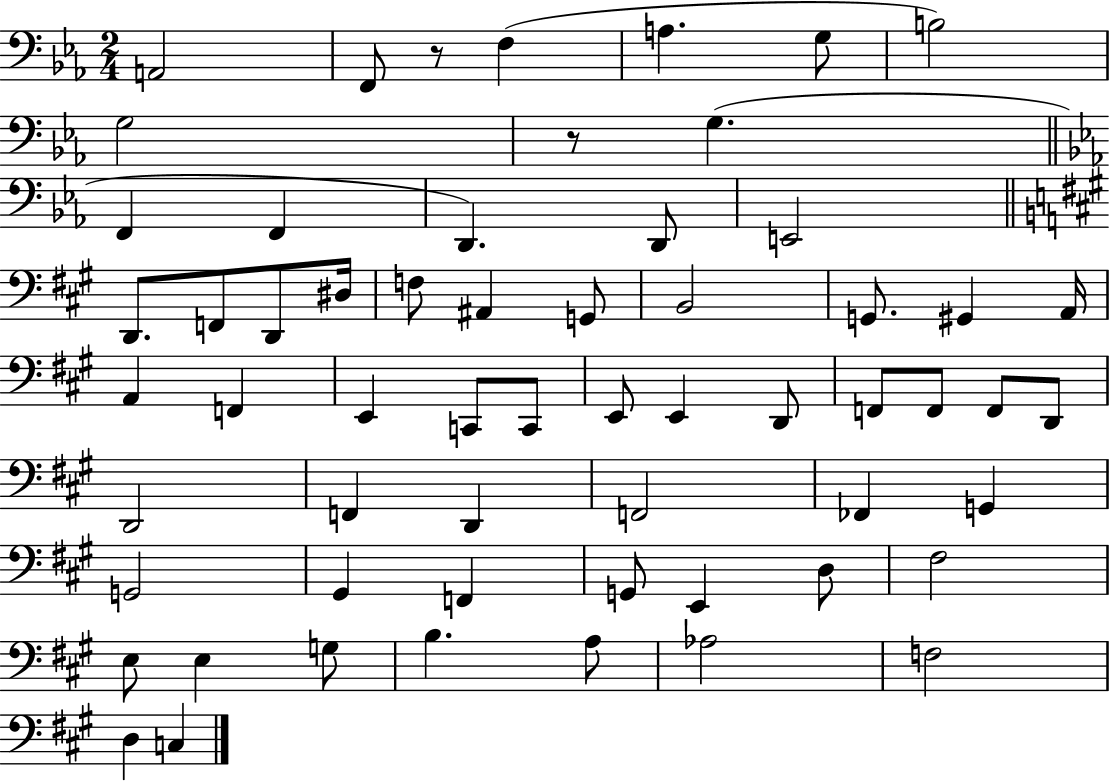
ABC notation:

X:1
T:
M:2/4
L:1/8
K:Eb clef=bass
=A,,4 | F,, z (F,2 | =A,3 G, | =B,4) |
G,4 | z (G,3 ||
K:Eb clef=bass
F,,2 F,,2 | D,,3) D,, | =E,,4 ||
K:A clef=bass
D,,3/2 =F,, D,, ^D,/2 | =F, ^A,,2 =G,, | B,,4 | =G,,3/2 ^G,,2 A,,/2 |
A,,2 =F,,2 | E,,2 =C,, =C,, | E,, E,,2 D,, | =F,, =F,, =F,, D,, |
D,,4 | =F,,2 D,,2 | =F,,4 | _F,,2 =G,,2 |
=G,,4 | G,,2 =F,,2 | =G,, E,,2 D, | F,4 |
E, E,2 =G, | B,3 A, | _A,4 | =F,4 |
D,2 =C,2 |]